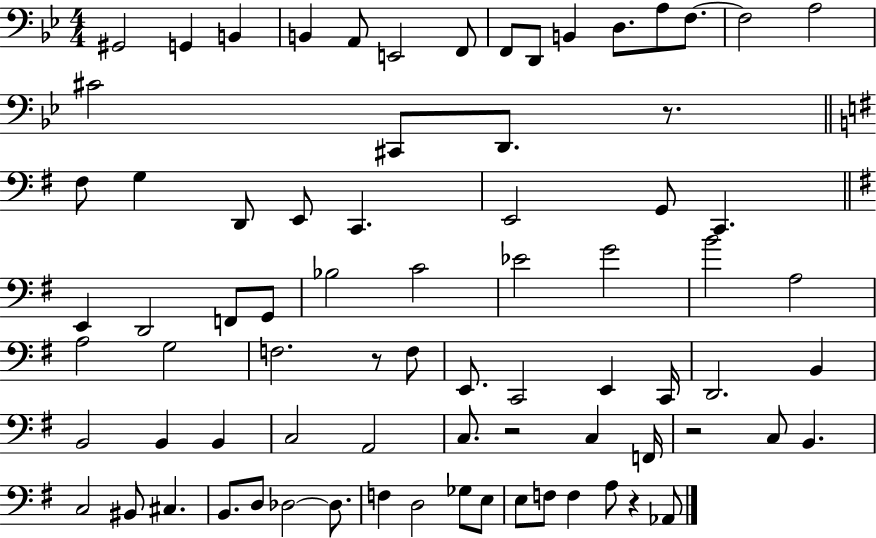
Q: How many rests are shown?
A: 5